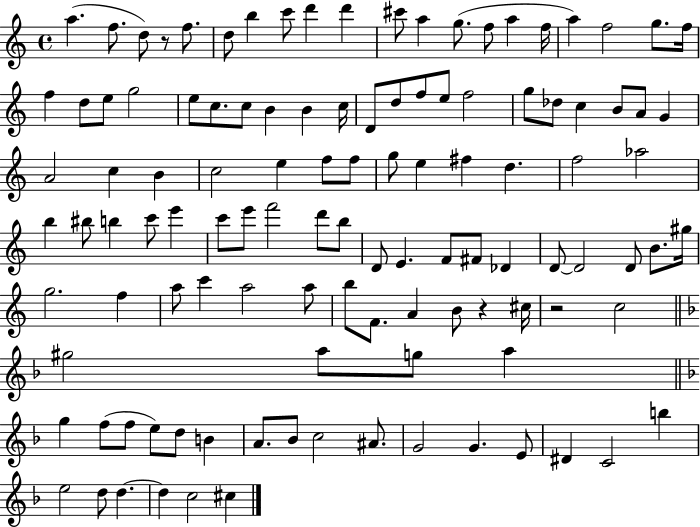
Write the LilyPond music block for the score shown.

{
  \clef treble
  \time 4/4
  \defaultTimeSignature
  \key c \major
  a''4.( f''8. d''8) r8 f''8. | d''8 b''4 c'''8 d'''4 d'''4 | cis'''8 a''4 g''8.( f''8 a''4 f''16 | a''4) f''2 g''8. f''16 | \break f''4 d''8 e''8 g''2 | e''8 c''8. c''8 b'4 b'4 c''16 | d'8 d''8 f''8 e''8 f''2 | g''8 des''8 c''4 b'8 a'8 g'4 | \break a'2 c''4 b'4 | c''2 e''4 f''8 f''8 | g''8 e''4 fis''4 d''4. | f''2 aes''2 | \break b''4 bis''8 b''4 c'''8 e'''4 | c'''8 e'''8 f'''2 d'''8 b''8 | d'8 e'4. f'8 fis'8 des'4 | d'8~ d'2 d'8 b'8. gis''16 | \break g''2. f''4 | a''8 c'''4 a''2 a''8 | b''8 f'8. a'4 b'8 r4 cis''16 | r2 c''2 | \break \bar "||" \break \key d \minor gis''2 a''8 g''8 a''4 | \bar "||" \break \key f \major g''4 f''8( f''8 e''8) d''8 b'4 | a'8. bes'8 c''2 ais'8. | g'2 g'4. e'8 | dis'4 c'2 b''4 | \break e''2 d''8 d''4.~ | d''4 c''2 cis''4 | \bar "|."
}